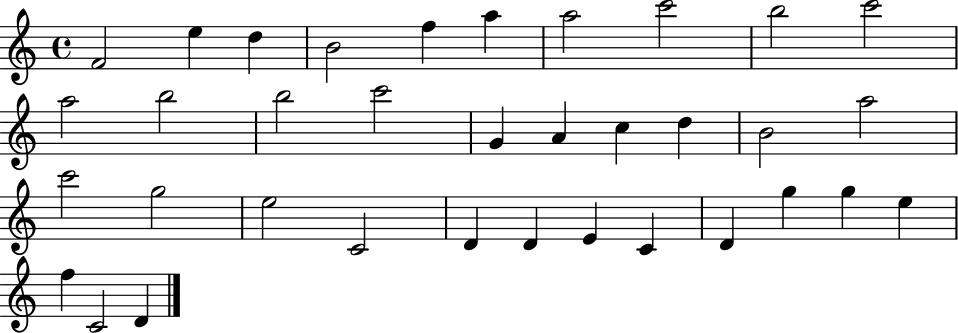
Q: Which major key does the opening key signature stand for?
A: C major